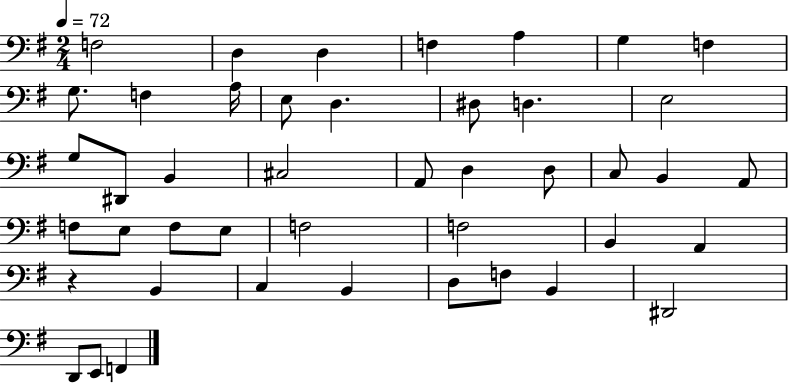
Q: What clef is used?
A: bass